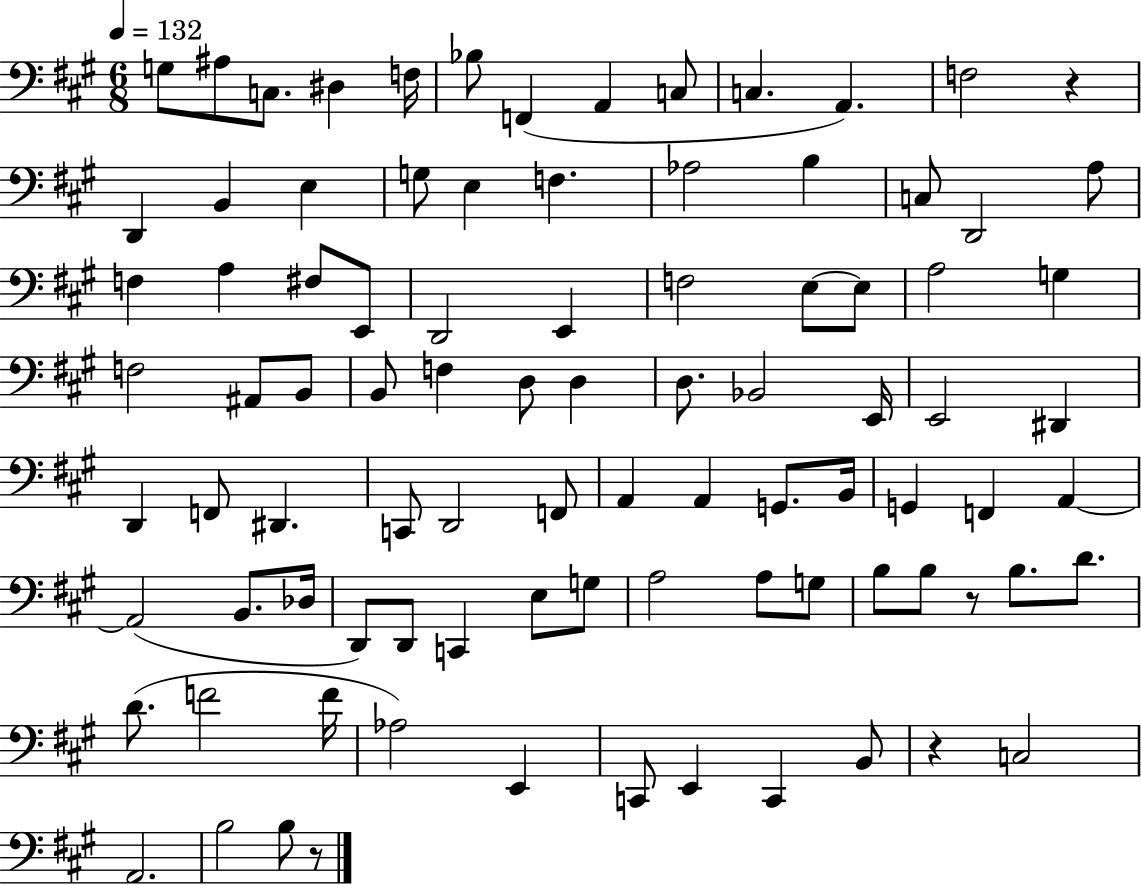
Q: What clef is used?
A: bass